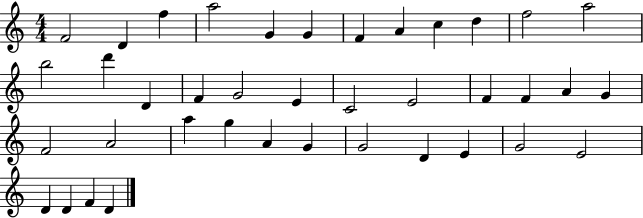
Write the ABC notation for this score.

X:1
T:
M:4/4
L:1/8
K:C
F4 D2 f2 | a4 G2 G2 | F2 A2 c2 d2 | f4 a4 |
b4 d'2 D2 | F2 G4 E2 | C4 E4 | F2 F2 A2 G2 |
F4 A4 | a2 g2 A2 G2 | G4 D2 E2 | G4 E4 |
D2 D2 F2 D2 |]